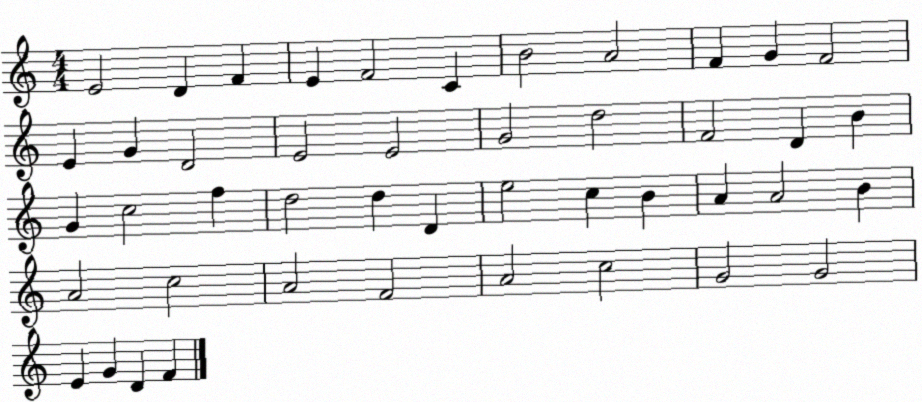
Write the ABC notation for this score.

X:1
T:
M:4/4
L:1/8
K:C
E4 D2 F2 | E2 F4 C2 | B4 A4 | F2 G2 F4 |
E2 G2 D4 | E4 E4 | G4 d4 | F4 D2 B2 |
G2 c4 f2 | d4 d2 D2 | e4 c2 B2 | A2 A4 B2 |
A4 c4 | A4 F4 | A4 c4 | G4 G4 |
E2 G2 D2 F2 |]